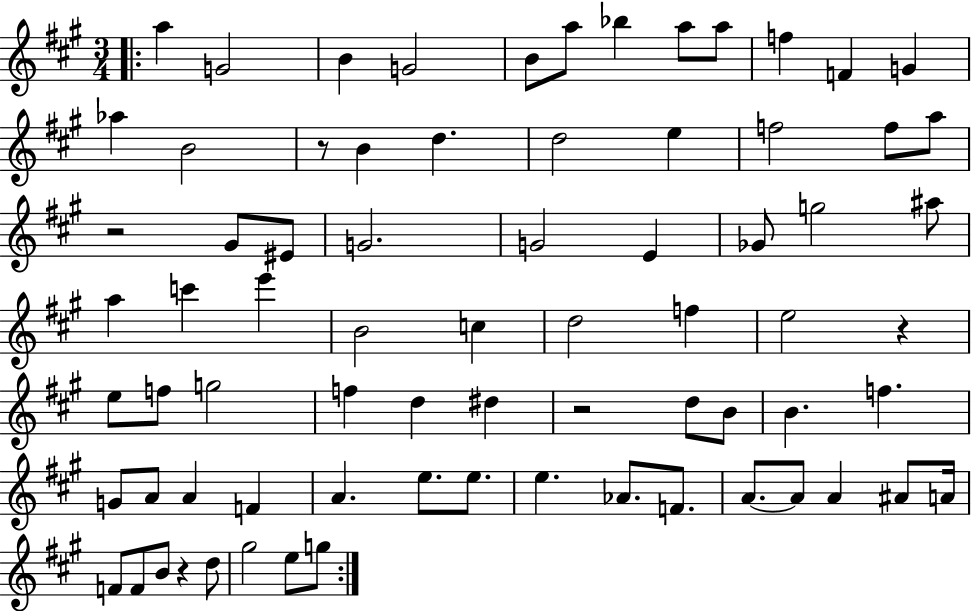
A5/q G4/h B4/q G4/h B4/e A5/e Bb5/q A5/e A5/e F5/q F4/q G4/q Ab5/q B4/h R/e B4/q D5/q. D5/h E5/q F5/h F5/e A5/e R/h G#4/e E#4/e G4/h. G4/h E4/q Gb4/e G5/h A#5/e A5/q C6/q E6/q B4/h C5/q D5/h F5/q E5/h R/q E5/e F5/e G5/h F5/q D5/q D#5/q R/h D5/e B4/e B4/q. F5/q. G4/e A4/e A4/q F4/q A4/q. E5/e. E5/e. E5/q. Ab4/e. F4/e. A4/e. A4/e A4/q A#4/e A4/s F4/e F4/e B4/e R/q D5/e G#5/h E5/e G5/e